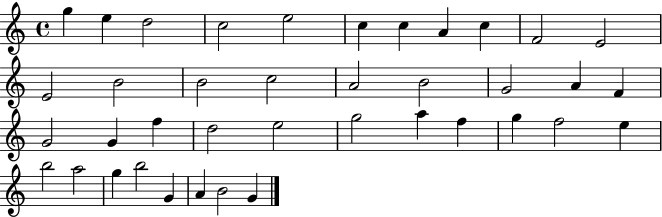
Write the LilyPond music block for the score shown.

{
  \clef treble
  \time 4/4
  \defaultTimeSignature
  \key c \major
  g''4 e''4 d''2 | c''2 e''2 | c''4 c''4 a'4 c''4 | f'2 e'2 | \break e'2 b'2 | b'2 c''2 | a'2 b'2 | g'2 a'4 f'4 | \break g'2 g'4 f''4 | d''2 e''2 | g''2 a''4 f''4 | g''4 f''2 e''4 | \break b''2 a''2 | g''4 b''2 g'4 | a'4 b'2 g'4 | \bar "|."
}